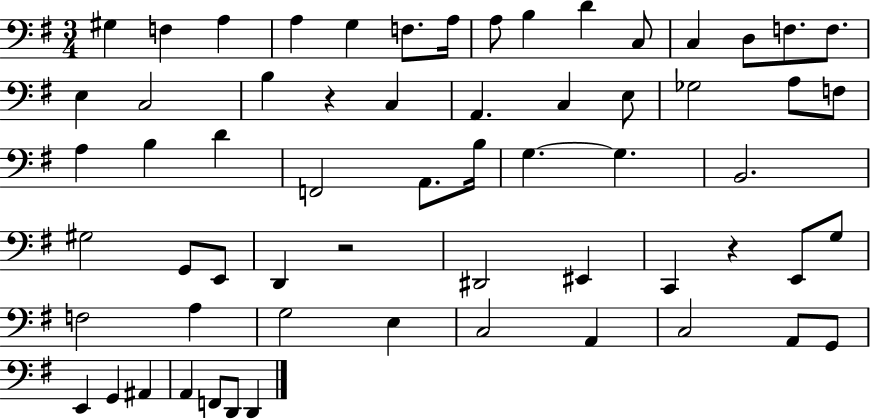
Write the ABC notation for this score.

X:1
T:
M:3/4
L:1/8
K:G clef=bass
^G,2 =F,2 A,2 | A,2 G,2 =F,3/2 A,/2 | A, B,2 D2 C, | C,2 D, =F,3/2 =F,3/2 |
E,2 C,4 | B,2 z2 C,2 | A,,3 C,2 E, | _G,4 A, =F, |
A,2 B,2 D2 | =F,,4 A,,3/2 B,/2 | G,3- G,3 | B,,6 |
^G,4 =G,, E,, | D,,2 z4 | ^D,,4 ^E,,2 | C,,2 z2 E,, G, |
=F,4 A,2 | G,4 E,2 | C,4 A,,2 | C,4 A,, G,, |
E,,2 G,,2 ^A,,2 | A,,2 =F,, D,, D,,2 |]